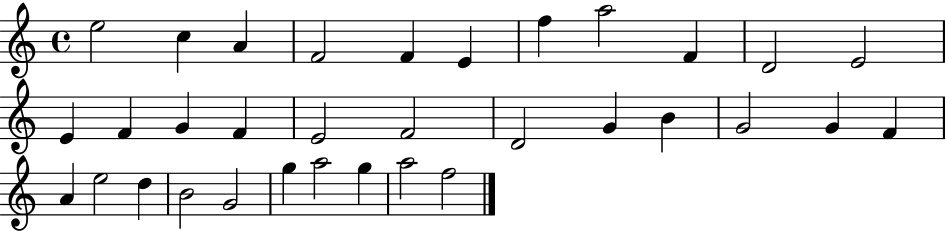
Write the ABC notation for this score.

X:1
T:
M:C
L:1/8
K:C
e4 c2 A2 | F4 F2 E2 | f2 a4 F2 | D4 E4 |
E2 F2 G2 F2 | E4 F4 | D4 G2 B2 | G4 G2 F2 |
A2 e4 d2 | B4 G4 | g2 a4 g2 | a4 f4 |]